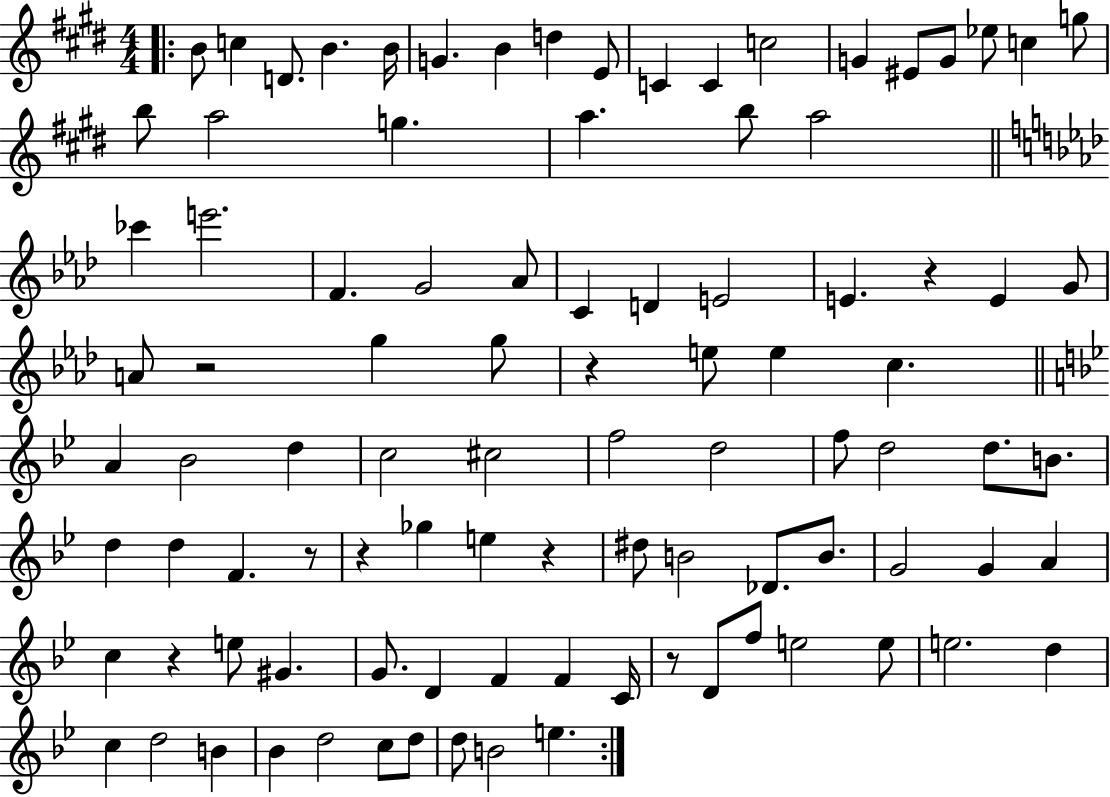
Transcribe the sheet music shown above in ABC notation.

X:1
T:
M:4/4
L:1/8
K:E
|: B =c2 =D3/2 B3 B/2 | =G3 B2 =d2 E | =C2 =C2 =c4 | =G2 ^E =G _e =c2 =g |
b a4 =g3 | a3 b a4 ||
K:Fm
_c'2 =e'6 | F3 G4 A | C2 =D2 =E4 | =E3 z2 =E2 G |
=A z4 g2 g | z2 =e =e2 c3 ||
K:Gm
A2 B4 d2 | c4 ^c4 | f4 d4 | f d4 d3/2 =B3/2 |
d2 d2 F3 z | z2 _g2 =e2 z2 | ^d =B4 _D3/2 =B3/2 | G4 G2 A2 |
c2 z2 =e ^G3 | G3/2 D2 F2 F2 C/2 | z D f =e4 =e | =e6 d2 |
c2 d4 =B2 | B2 d4 c d | d =B4 =e3 :|